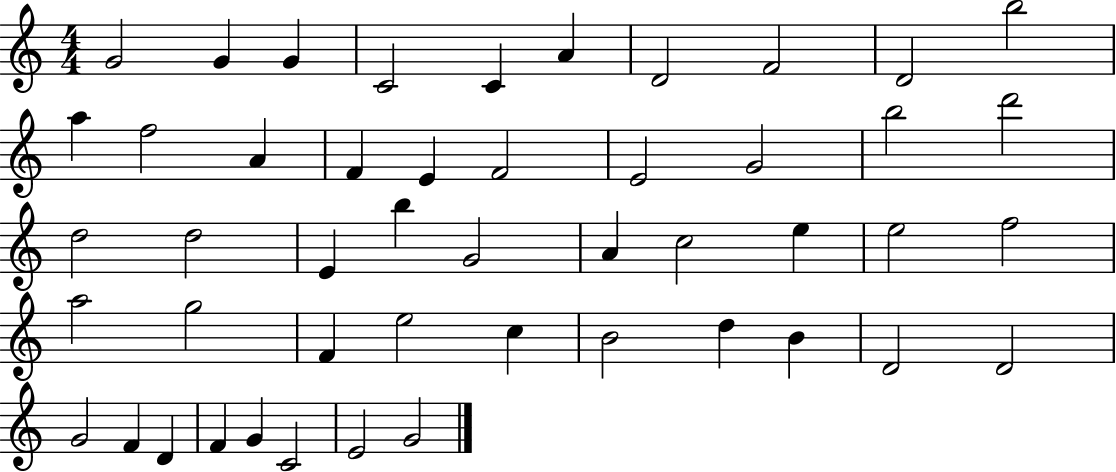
X:1
T:
M:4/4
L:1/8
K:C
G4 G2 G2 | C4 C2 A2 | D4 F4 | D4 b4 |
a2 f4 A2 | F2 E2 F4 | E4 G4 | b4 d'4 |
d4 d4 | E2 b2 G4 | A2 c4 e2 | e4 f4 |
a4 g4 | F2 e4 c2 | B4 d2 B2 | D4 D4 |
G4 F2 D2 | F2 G2 C4 | E4 G4 |]